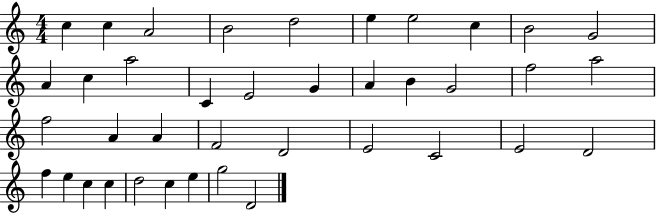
{
  \clef treble
  \numericTimeSignature
  \time 4/4
  \key c \major
  c''4 c''4 a'2 | b'2 d''2 | e''4 e''2 c''4 | b'2 g'2 | \break a'4 c''4 a''2 | c'4 e'2 g'4 | a'4 b'4 g'2 | f''2 a''2 | \break f''2 a'4 a'4 | f'2 d'2 | e'2 c'2 | e'2 d'2 | \break f''4 e''4 c''4 c''4 | d''2 c''4 e''4 | g''2 d'2 | \bar "|."
}